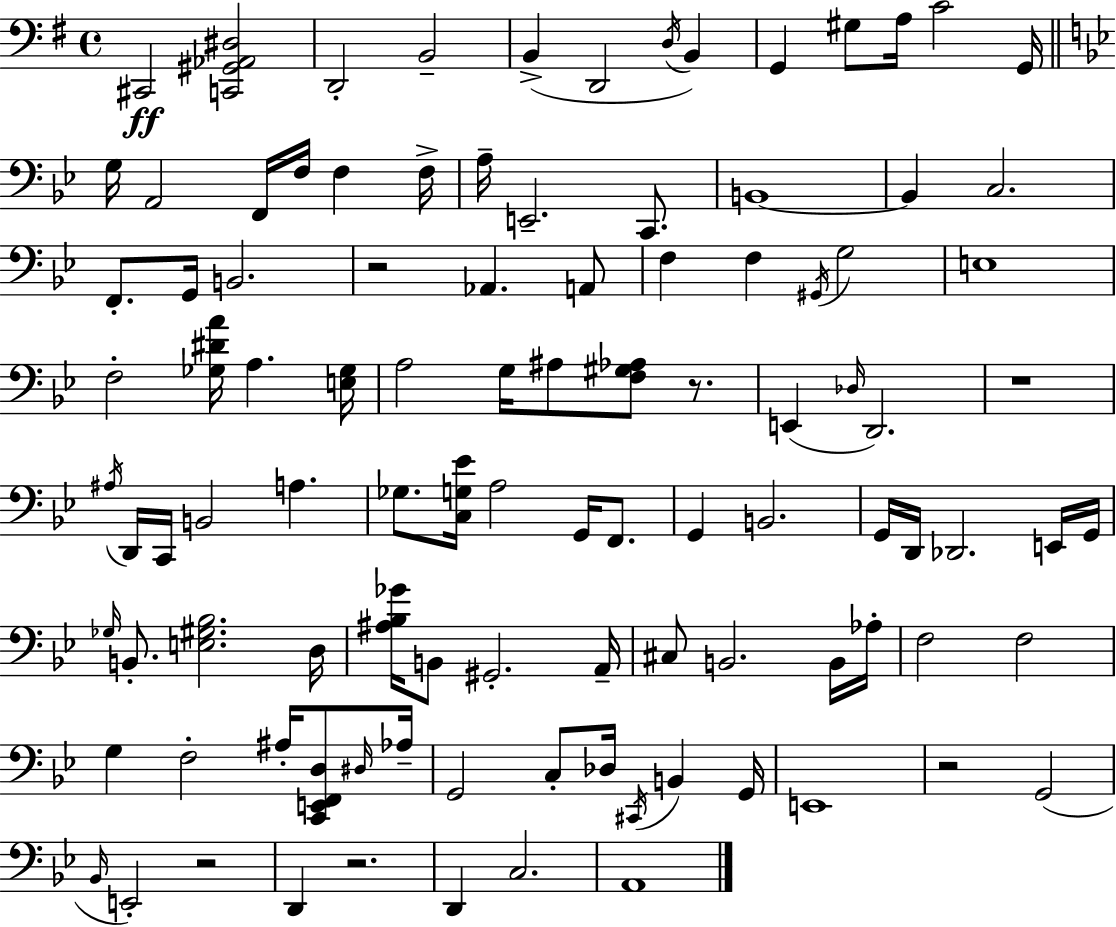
X:1
T:
M:C
L:1/8
K:Em clef=bass
!ff!^C,,4 [=C,,^G,,_A,,^D,]4 | .D,,4 !tenuto!B,,4 | (!accent!B,,2 D,,4 {/D,/2} B,,2) | G,,2 ^G, A,/2 C4 =G,,/2 ||
K:Gm clef=bass
G,/2 A,,4 F,,/2 F,/2 F,2 !accent!F,/2 | !tenuto!A,/2 !tenuto!=E,,6 C,,3/2 | =B,,8- | =B,,2 C,6 |
.F,,3/2 G,,/2 =B,,6 | z4 _A,,3 =A,, | F,2 F,2 {/^G,,/2} =G,4 | =E,8 |
.F,4 [_G,^DA]/2 A,3 [=E,_G,]/2 | A,4 G,/2 ^A, [F,^G,_A,] z3/2 | (=E,,2 {_D,/2} =D,,6) | z8 |
{/^A,/2} D,,/2 C,,/2 =B,,4 =A,3 | _G,3/2 [C,=G,E]/2 A,4 =G,,/2 F,,3/2 | G,,2 =B,,6 | G,,/2 D,,/2 _D,,6 =E,,/2 G,,/2 |
{_G,/2} .=B,,3/2 [=E,^G,_B,]6 D,/2 | [^A,B,_G]/2 =B,, .^G,,6 !tenuto!=A,,/2 | ^C, =B,,6 =B,,/2 ._A,/2 | F,4 F,4 |
G,2 .F,4 .^A,/2 [C,,=E,,F,,D,] {^D,/2} !tenuto!_A,/2 | G,,4 .C, _D,/2 {/^C,,/2} =B,,2 G,,/2 | =E,,8 | z4 (G,,4 |
{B,,/2} .=E,,4) z4 | D,,2 z6 | D,,2 C,6 | A,,8 |]